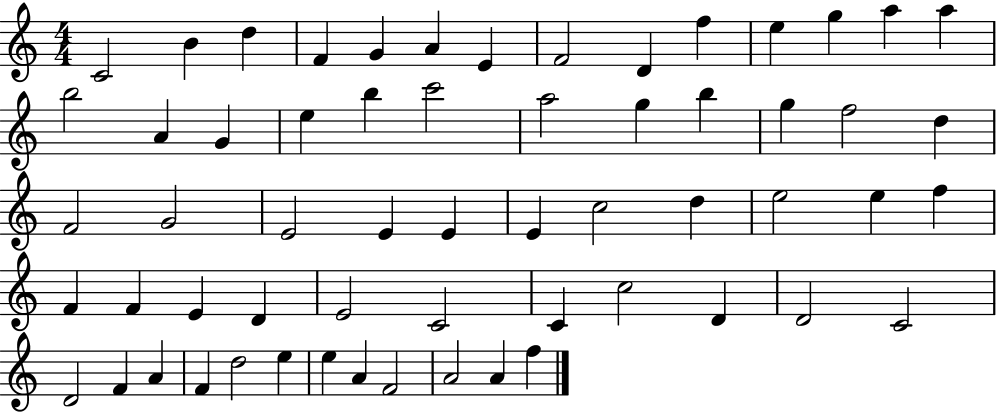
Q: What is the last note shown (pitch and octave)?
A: F5